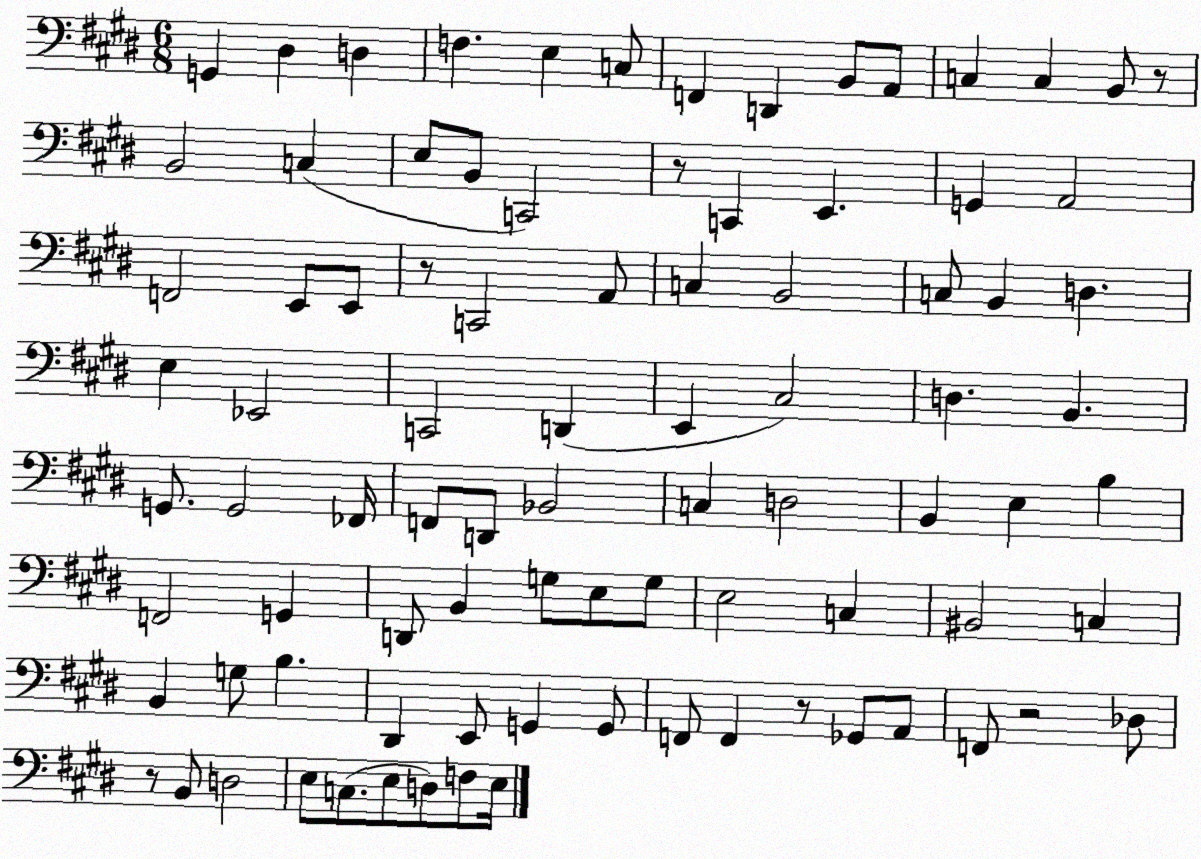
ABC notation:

X:1
T:
M:6/8
L:1/8
K:E clef=bass
=G,,2 D,2 =D,2 | =F,3 E,2 =C, | =F,,2 =D,,2 B,, A,, | =C,2 =C,2 B,, z |
B,,4 (=C,2 | E, B,, =C,,4) | z =C,,2 E,,3 | =G,,2 A,,4 |
=F,,4 E,, E,, | z =C,,4 A,, | =C,2 B,,4 | =C, B,,2 =D,3 |
E,2 _E,,4 | =C,,4 (=D,,2 | E,,2 C,4) | =D,3 B,,3 |
=G,,3/2 =G,,4 _F,,/2 | =F,, =D,, _B,,4 | =C,2 =D,4 | B,,2 E,2 B,2 |
=F,,4 =G,,2 | =D,, B,,2 =G, E, =G, | E,4 =C,2 | ^B,,4 =C,2 |
B,,2 =G, B,3 | D,,2 E,, =G,,2 =G,, | =F,, =F,,2 z _G,, A,, | =F,, z4 _D, |
z B,, =D,4 | E, (=C,3/2 E, =D,) =F, E,/2 |]